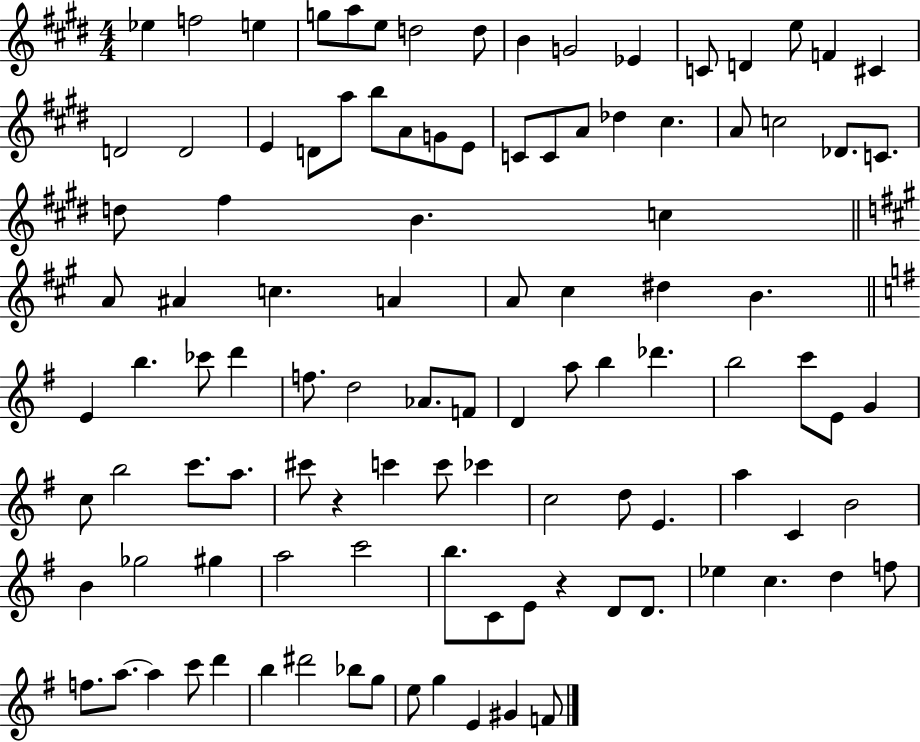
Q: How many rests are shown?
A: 2